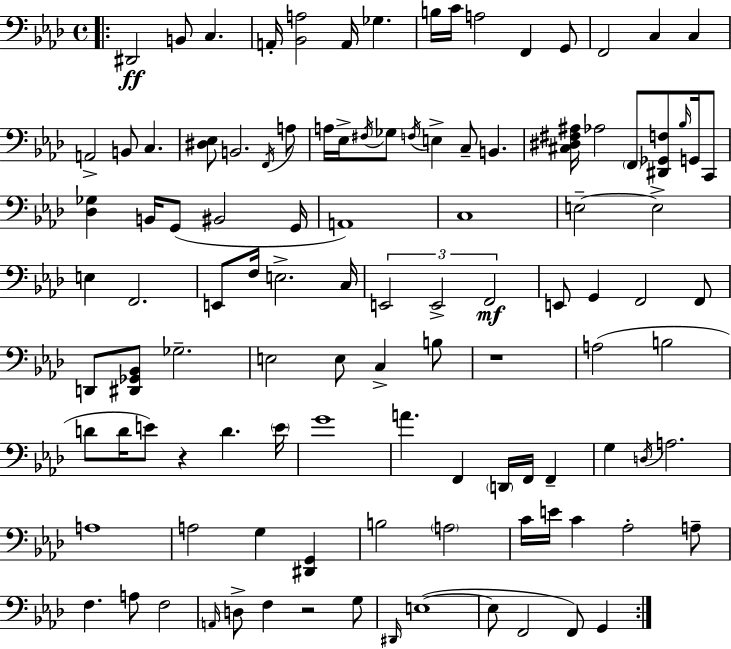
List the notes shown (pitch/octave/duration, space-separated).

D#2/h B2/e C3/q. A2/s [Bb2,A3]/h A2/s Gb3/q. B3/s C4/s A3/h F2/q G2/e F2/h C3/q C3/q A2/h B2/e C3/q. [D#3,Eb3]/e B2/h. {F2/s} A3/e A3/s Eb3/s {F#3/s} Gb3/e {F3/s} E3/q C3/e B2/q. [C#3,D#3,F#3,A#3]/s Ab3/h F2/e [D#2,Gb2,F3]/e {Bb3/s} G2/s C2/e [Db3,Gb3]/q B2/s G2/e B#2/h G2/s A2/w C3/w E3/h E3/h E3/q F2/h. E2/e F3/s E3/h. C3/s 3(E2/h E2/h F2/h) E2/e G2/q F2/h F2/e D2/e [D#2,Gb2,Bb2]/e Gb3/h. E3/h E3/e C3/q B3/e R/w A3/h B3/h D4/e D4/s E4/e R/q D4/q. E4/s G4/w A4/q. F2/q D2/s F2/s F2/q G3/q {D3/s} A3/h. A3/w A3/h G3/q [D#2,G2]/q B3/h A3/h C4/s E4/s C4/q Ab3/h A3/e F3/q. A3/e F3/h {A2/s} D3/e F3/q R/h G3/e {D#2/s} E3/w E3/e F2/h F2/e G2/q